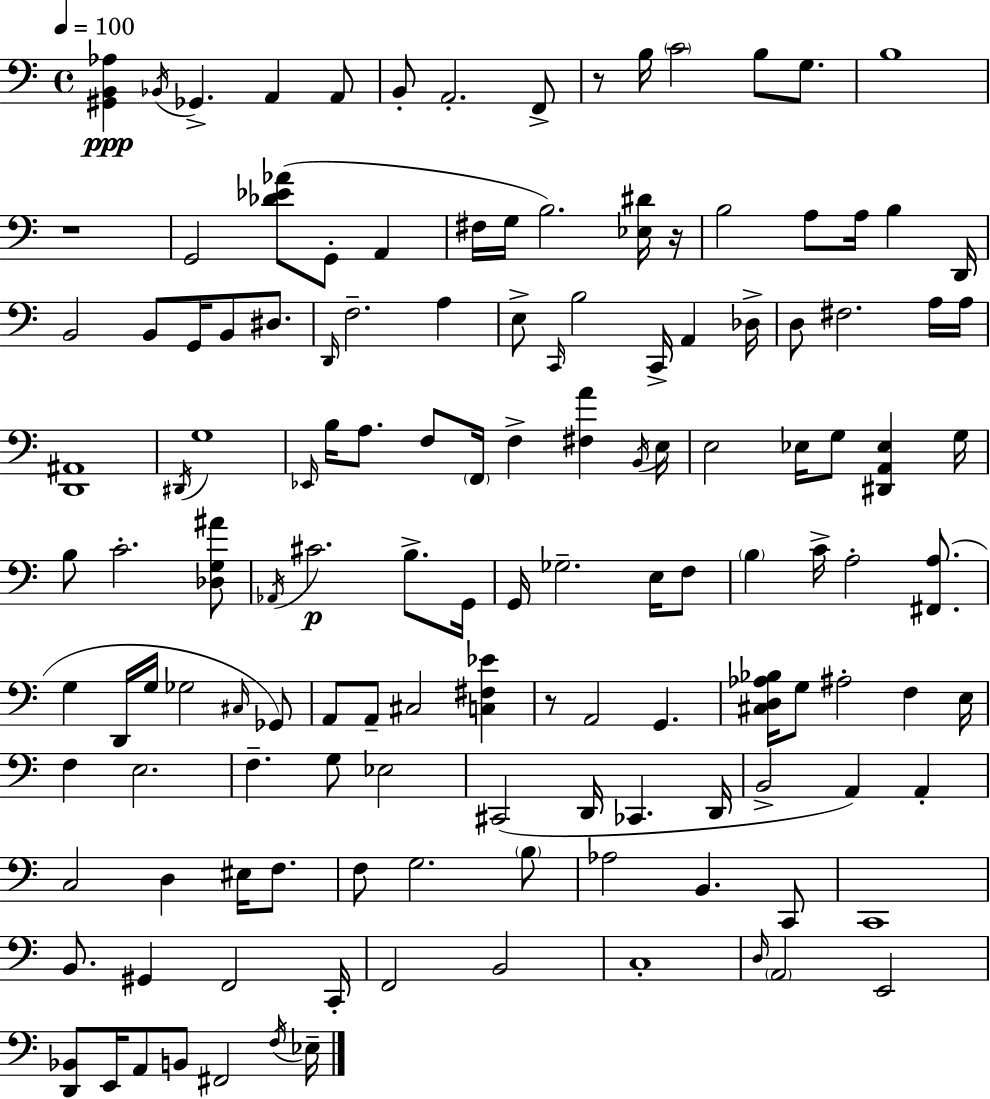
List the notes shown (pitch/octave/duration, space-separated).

[G#2,B2,Ab3]/q {Bb2/s} Gb2/q. A2/q A2/e B2/e A2/h. F2/e R/e B3/s C4/h B3/e G3/e. B3/w R/w G2/h [Db4,Eb4,Ab4]/e G2/e A2/q F#3/s G3/s B3/h. [Eb3,D#4]/s R/s B3/h A3/e A3/s B3/q D2/s B2/h B2/e G2/s B2/e D#3/e. {D2/s} F3/h. A3/q E3/e {C2/s} B3/h C2/s A2/q Db3/s D3/e F#3/h. A3/s A3/s [D2,A#2]/w {D#2/s} G3/w {Eb2/s} B3/s A3/e. F3/e F2/s F3/q [F#3,A4]/q {B2/s} E3/s E3/h Eb3/s G3/e [D#2,A2,Eb3]/q G3/s B3/e C4/h. [Db3,G3,A#4]/e {Ab2/s} C#4/h. B3/e. G2/s G2/s Gb3/h. E3/s F3/e B3/q C4/s A3/h [F#2,A3]/e. G3/q D2/s G3/s Gb3/h {C#3/s} Gb2/e A2/e A2/e C#3/h [C3,F#3,Eb4]/q R/e A2/h G2/q. [C#3,D3,Ab3,Bb3]/s G3/e A#3/h F3/q E3/s F3/q E3/h. F3/q. G3/e Eb3/h C#2/h D2/s Cb2/q. D2/s B2/h A2/q A2/q C3/h D3/q E#3/s F3/e. F3/e G3/h. B3/e Ab3/h B2/q. C2/e C2/w B2/e. G#2/q F2/h C2/s F2/h B2/h C3/w {D3/s} A2/h E2/h [D2,Bb2]/e E2/s A2/e B2/e F#2/h {F3/s} Eb3/s